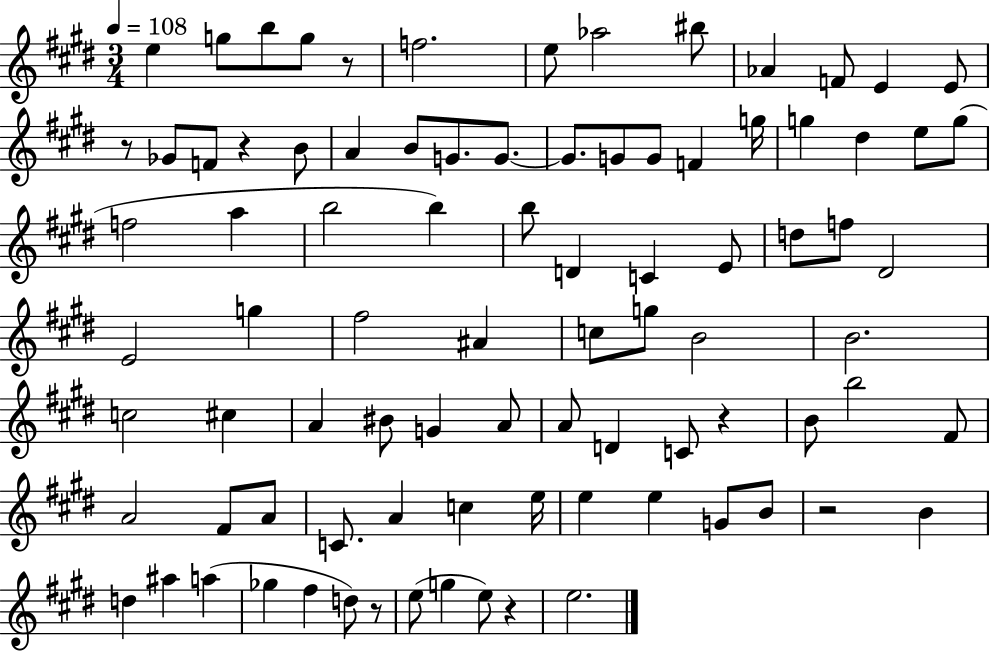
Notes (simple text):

E5/q G5/e B5/e G5/e R/e F5/h. E5/e Ab5/h B#5/e Ab4/q F4/e E4/q E4/e R/e Gb4/e F4/e R/q B4/e A4/q B4/e G4/e. G4/e. G4/e. G4/e G4/e F4/q G5/s G5/q D#5/q E5/e G5/e F5/h A5/q B5/h B5/q B5/e D4/q C4/q E4/e D5/e F5/e D#4/h E4/h G5/q F#5/h A#4/q C5/e G5/e B4/h B4/h. C5/h C#5/q A4/q B#4/e G4/q A4/e A4/e D4/q C4/e R/q B4/e B5/h F#4/e A4/h F#4/e A4/e C4/e. A4/q C5/q E5/s E5/q E5/q G4/e B4/e R/h B4/q D5/q A#5/q A5/q Gb5/q F#5/q D5/e R/e E5/e G5/q E5/e R/q E5/h.